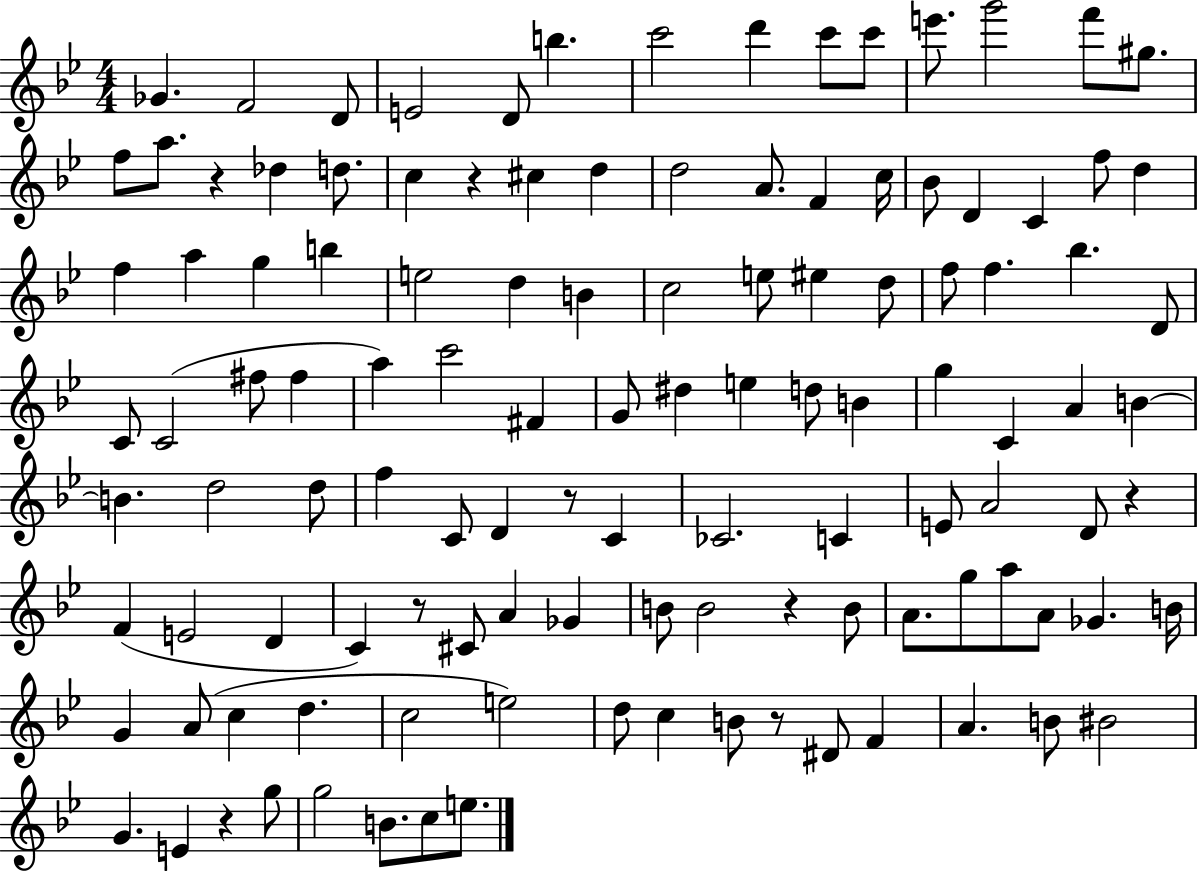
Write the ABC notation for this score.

X:1
T:
M:4/4
L:1/8
K:Bb
_G3 F4 D | =E4 D =b3 | c'4 d'2 c' c' | =e'3/2 g'4 f' ^g3/2 |
f a3/2 z2 _d2 =d3/2 | c2 z2 ^c2 d2 | d4 A3/2 F2 c/2 | B D2 C2 f d2 |
f2 a2 g2 =b2 | =e4 d2 =B2 | c4 =e ^e2 d | f f3 b3 D |
C (C4 ^f ^f2 | a2) c'4 ^F2 | G ^d2 =e2 =d =B2 | g2 C2 A2 =B2- |
=B3 d4 d | f2 C D2 z C2 | _C6 =C2 | =E A4 D z2 |
(F2 =E4 D2 | C2) z ^C A2 _G2 | =B =B4 z2 =B | A3/2 g a A _G3 =B/2 |
G2 (A c2 d3 | c4 =e4) | d c2 =B z ^D F2 | A3 =B ^B4 |
G3 =E2 z2 g | g4 =B3/2 c =e3/2 |]